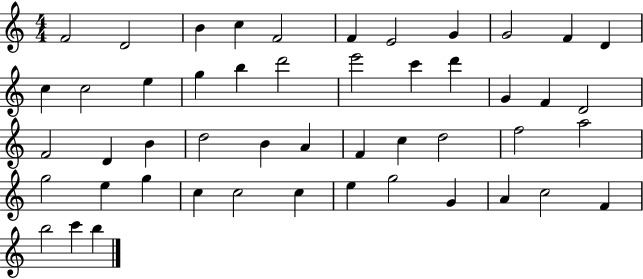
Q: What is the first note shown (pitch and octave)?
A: F4